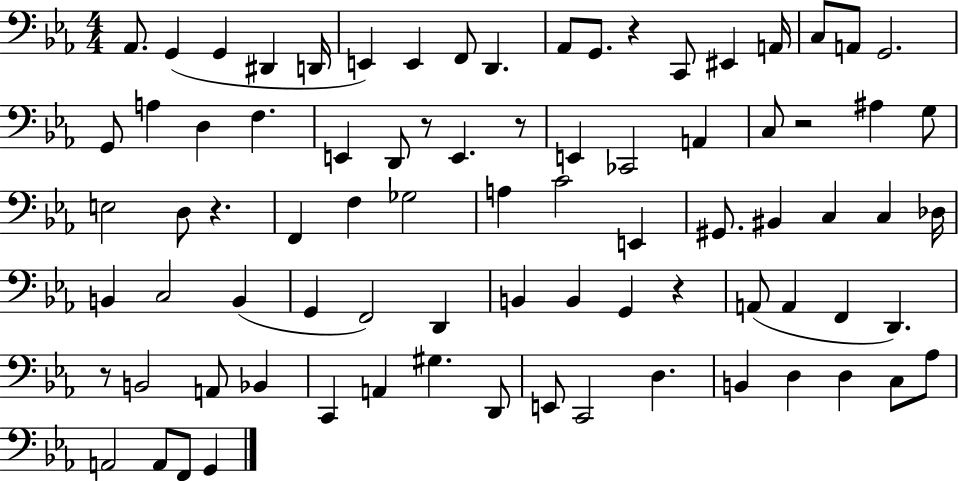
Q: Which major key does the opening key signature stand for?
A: Eb major